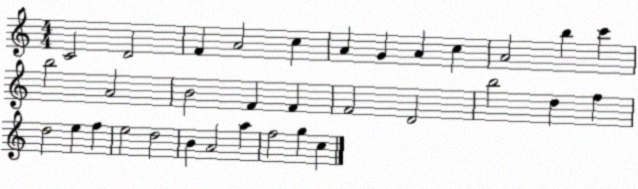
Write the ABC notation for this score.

X:1
T:
M:4/4
L:1/8
K:C
C4 D4 | F2 A4 c2 | A2 G2 A2 c2 | A4 b2 c'2 |
b4 A4 | B4 F2 F2 | F4 D4 | b4 d2 f2 |
d4 e2 f2 | e4 d4 | B2 A4 a2 | f4 g2 c2 |]